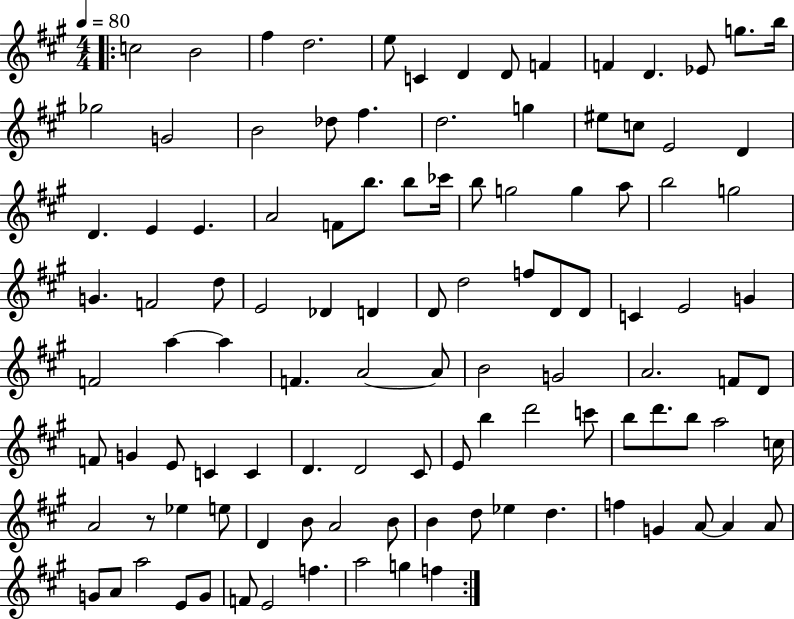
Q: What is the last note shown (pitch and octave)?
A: F5